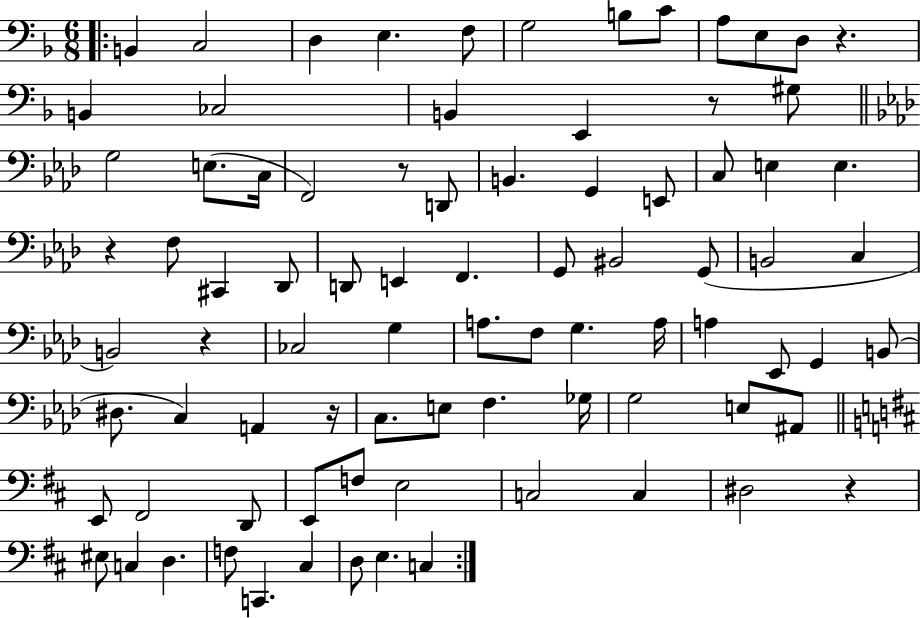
{
  \clef bass
  \numericTimeSignature
  \time 6/8
  \key f \major
  \repeat volta 2 { \bar ".|:" b,4 c2 | d4 e4. f8 | g2 b8 c'8 | a8 e8 d8 r4. | \break b,4 ces2 | b,4 e,4 r8 gis8 | \bar "||" \break \key aes \major g2 e8.( c16 | f,2) r8 d,8 | b,4. g,4 e,8 | c8 e4 e4. | \break r4 f8 cis,4 des,8 | d,8 e,4 f,4. | g,8 bis,2 g,8( | b,2 c4 | \break b,2) r4 | ces2 g4 | a8. f8 g4. a16 | a4 ees,8 g,4 b,8( | \break dis8. c4) a,4 r16 | c8. e8 f4. ges16 | g2 e8 ais,8 | \bar "||" \break \key b \minor e,8 fis,2 d,8 | e,8 f8 e2 | c2 c4 | dis2 r4 | \break eis8 c4 d4. | f8 c,4. cis4 | d8 e4. c4 | }
}